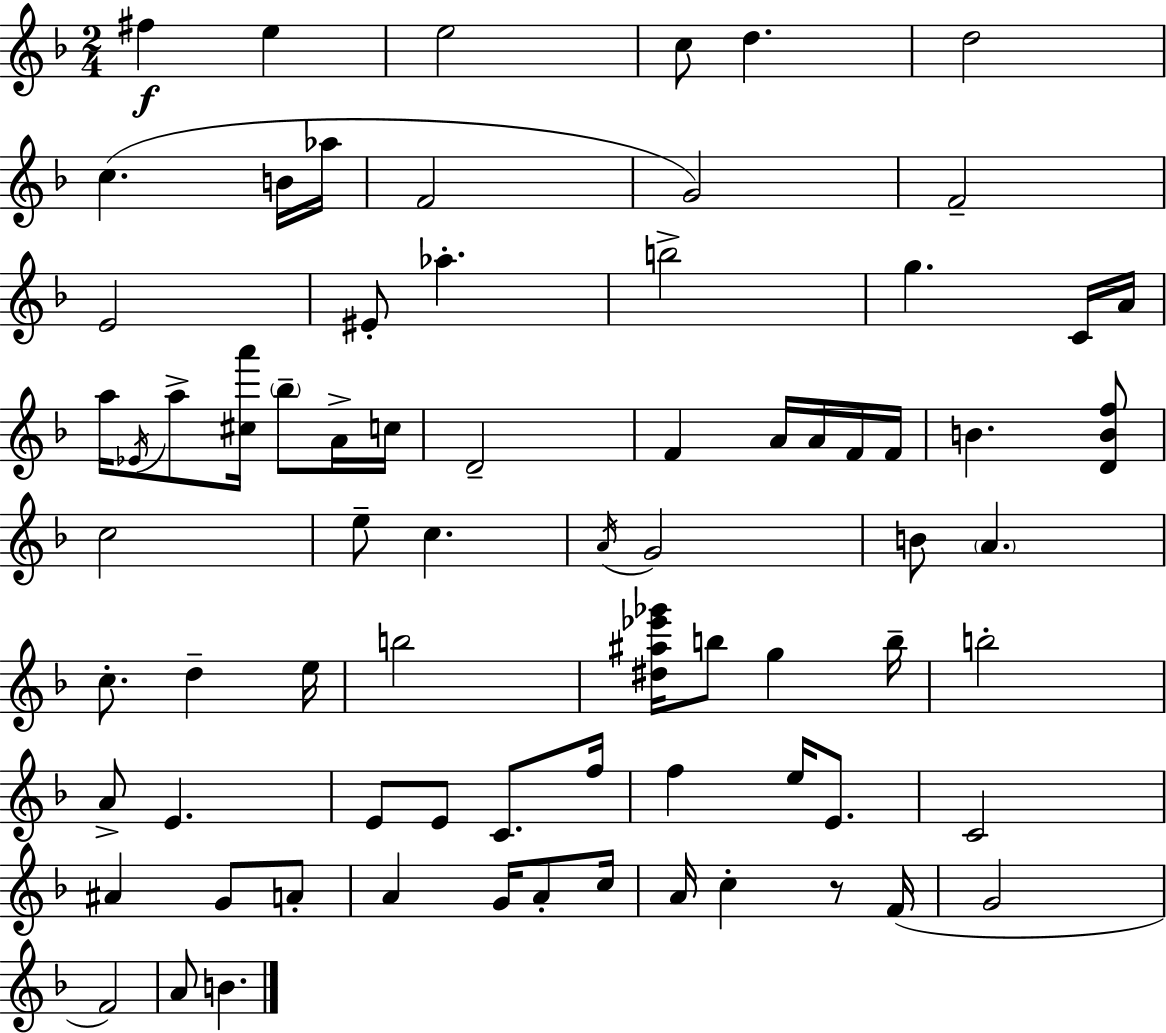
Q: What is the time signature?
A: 2/4